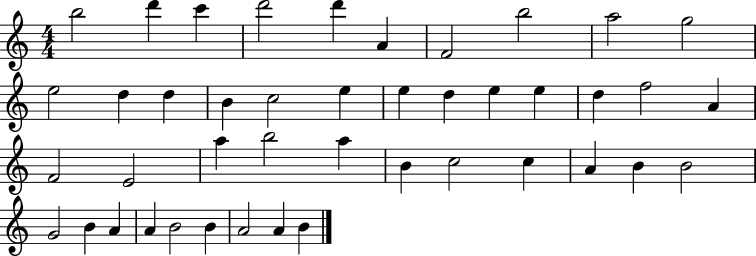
{
  \clef treble
  \numericTimeSignature
  \time 4/4
  \key c \major
  b''2 d'''4 c'''4 | d'''2 d'''4 a'4 | f'2 b''2 | a''2 g''2 | \break e''2 d''4 d''4 | b'4 c''2 e''4 | e''4 d''4 e''4 e''4 | d''4 f''2 a'4 | \break f'2 e'2 | a''4 b''2 a''4 | b'4 c''2 c''4 | a'4 b'4 b'2 | \break g'2 b'4 a'4 | a'4 b'2 b'4 | a'2 a'4 b'4 | \bar "|."
}